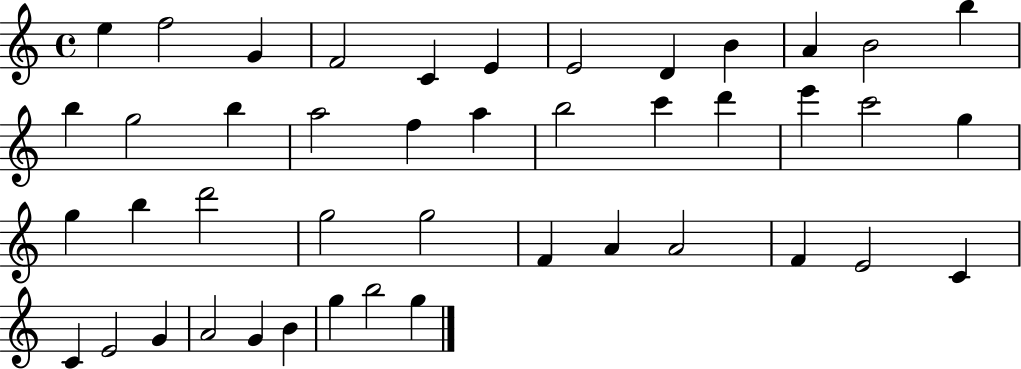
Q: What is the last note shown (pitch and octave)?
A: G5